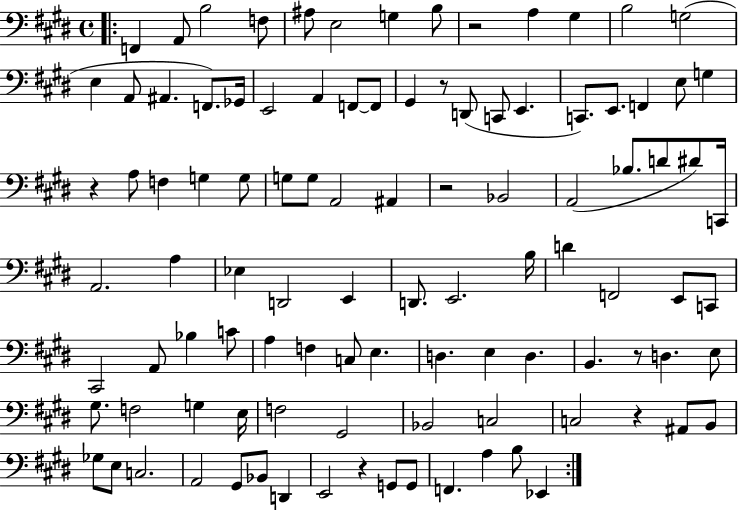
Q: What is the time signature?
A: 4/4